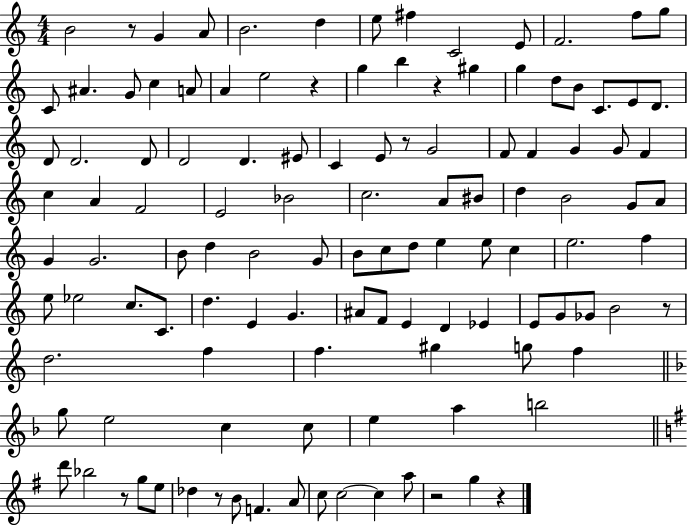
{
  \clef treble
  \numericTimeSignature
  \time 4/4
  \key c \major
  b'2 r8 g'4 a'8 | b'2. d''4 | e''8 fis''4 c'2 e'8 | f'2. f''8 g''8 | \break c'8 ais'4. g'8 c''4 a'8 | a'4 e''2 r4 | g''4 b''4 r4 gis''4 | g''4 d''8 b'8 c'8. e'8 d'8. | \break d'8 d'2. d'8 | d'2 d'4. eis'8 | c'4 e'8 r8 g'2 | f'8 f'4 g'4 g'8 f'4 | \break c''4 a'4 f'2 | e'2 bes'2 | c''2. a'8 bis'8 | d''4 b'2 g'8 a'8 | \break g'4 g'2. | b'8 d''4 b'2 g'8 | b'8 c''8 d''8 e''4 e''8 c''4 | e''2. f''4 | \break e''8 ees''2 c''8. c'8. | d''4. e'4 g'4. | ais'8 f'8 e'4 d'4 ees'4 | e'8 g'8 ges'8 b'2 r8 | \break d''2. f''4 | f''4. gis''4 g''8 f''4 | \bar "||" \break \key f \major g''8 e''2 c''4 c''8 | e''4 a''4 b''2 | \bar "||" \break \key g \major d'''8 bes''2 r8 g''8 e''8 | des''4 r8 b'8 f'4. a'8 | c''8 c''2~ c''4 a''8 | r2 g''4 r4 | \break \bar "|."
}